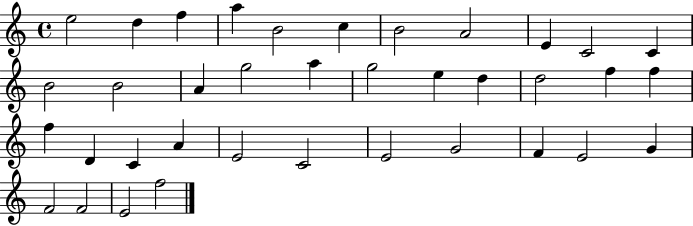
{
  \clef treble
  \time 4/4
  \defaultTimeSignature
  \key c \major
  e''2 d''4 f''4 | a''4 b'2 c''4 | b'2 a'2 | e'4 c'2 c'4 | \break b'2 b'2 | a'4 g''2 a''4 | g''2 e''4 d''4 | d''2 f''4 f''4 | \break f''4 d'4 c'4 a'4 | e'2 c'2 | e'2 g'2 | f'4 e'2 g'4 | \break f'2 f'2 | e'2 f''2 | \bar "|."
}